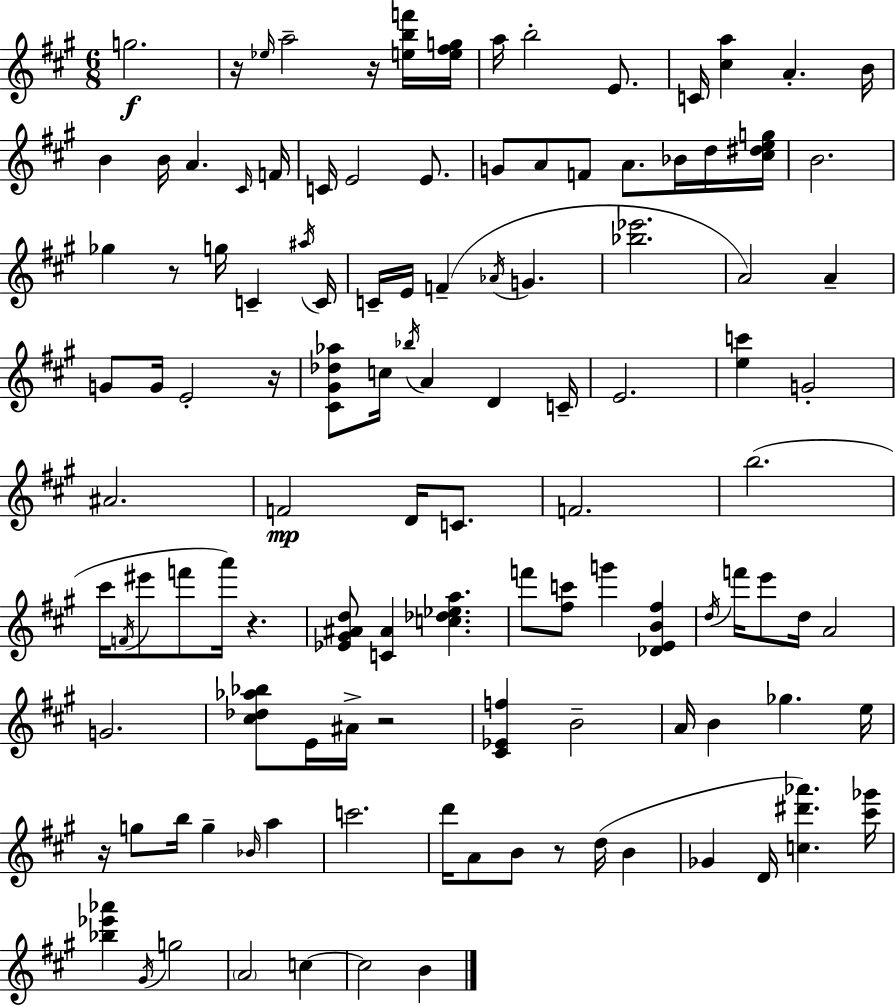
G5/h. R/s {Eb5/s} A5/h R/s [E5,B5,F6]/s [E5,F#5,G5]/s A5/s B5/h E4/e. C4/s [C#5,A5]/q A4/q. B4/s B4/q B4/s A4/q. {C#4/s} F4/s C4/s E4/h E4/e. G4/e A4/e F4/e A4/e. Bb4/s D5/s [C#5,D#5,E5,G5]/s B4/h. Gb5/q R/e G5/s C4/q {A#5/s} C4/s C4/s E4/s F4/q {Ab4/s} G4/q. [Bb5,Eb6]/h. A4/h A4/q G4/e G4/s E4/h R/s [C#4,G#4,Db5,Ab5]/e C5/s {Bb5/s} A4/q D4/q C4/s E4/h. [E5,C6]/q G4/h A#4/h. F4/h D4/s C4/e. F4/h. B5/h. C#6/s {F4/s} E#6/e F6/e A6/s R/q. [Eb4,G#4,A#4,D5]/e [C4,A#4]/q [C5,Db5,Eb5,A5]/q. F6/e [F#5,C6]/e G6/q [Db4,E4,B4,F#5]/q {D5/s} F6/s E6/e D5/s A4/h G4/h. [C#5,Db5,Ab5,Bb5]/e E4/s A#4/s R/h [C#4,Eb4,F5]/q B4/h A4/s B4/q Gb5/q. E5/s R/s G5/e B5/s G5/q {Bb4/s} A5/q C6/h. D6/s A4/e B4/e R/e D5/s B4/q Gb4/q D4/s [C5,D#6,Ab6]/q. [C#6,Gb6]/s [Bb5,Eb6,Ab6]/q {G#4/s} G5/h A4/h C5/q C5/h B4/q